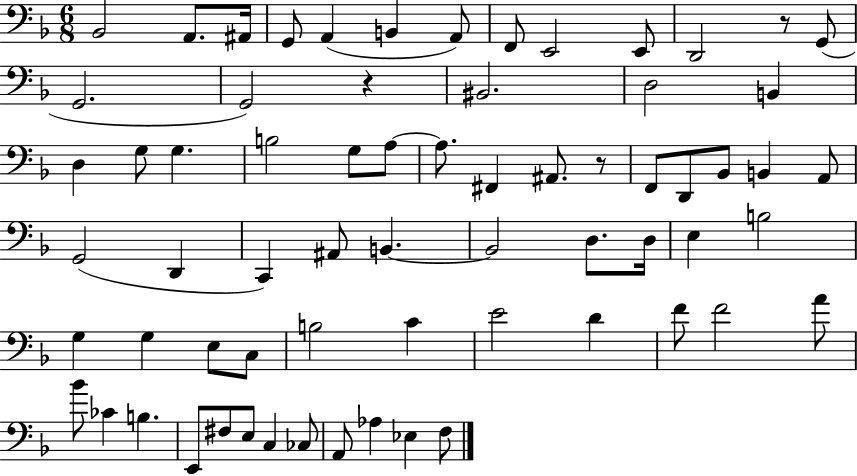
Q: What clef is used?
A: bass